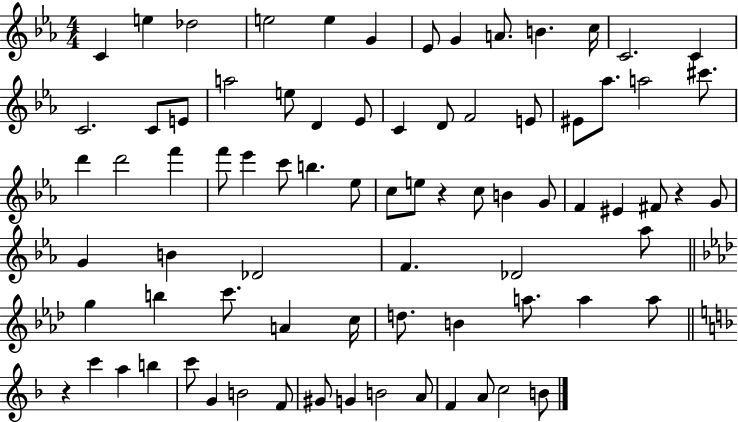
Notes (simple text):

C4/q E5/q Db5/h E5/h E5/q G4/q Eb4/e G4/q A4/e. B4/q. C5/s C4/h. C4/q C4/h. C4/e E4/e A5/h E5/e D4/q Eb4/e C4/q D4/e F4/h E4/e E#4/e Ab5/e. A5/h C#6/e. D6/q D6/h F6/q F6/e Eb6/q C6/e B5/q. Eb5/e C5/e E5/e R/q C5/e B4/q G4/e F4/q E#4/q F#4/e R/q G4/e G4/q B4/q Db4/h F4/q. Db4/h Ab5/e G5/q B5/q C6/e. A4/q C5/s D5/e. B4/q A5/e. A5/q A5/e R/q C6/q A5/q B5/q C6/e G4/q B4/h F4/e G#4/e G4/q B4/h A4/e F4/q A4/e C5/h B4/e